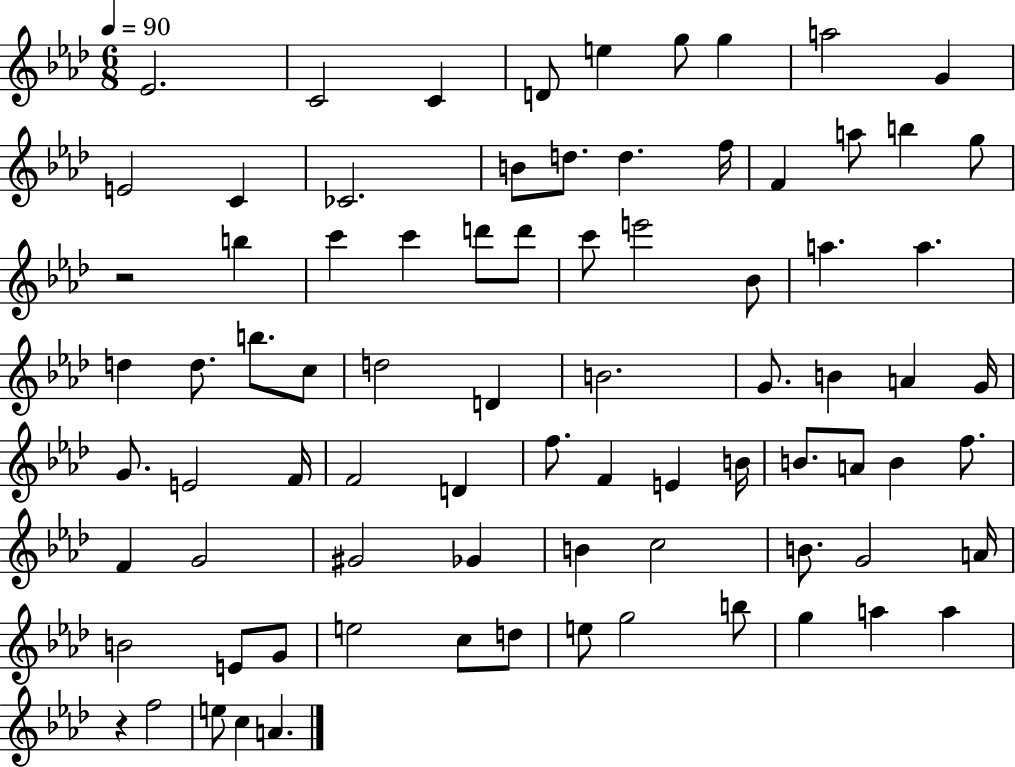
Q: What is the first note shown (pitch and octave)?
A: Eb4